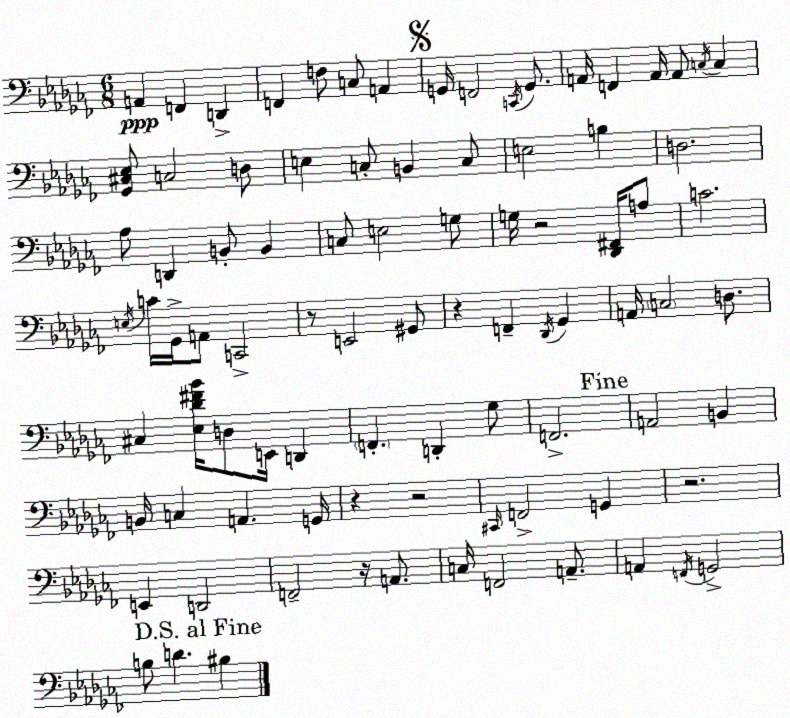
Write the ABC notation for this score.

X:1
T:
M:6/8
L:1/8
K:Abm clef=bass
!ppp!=A,,2 =F,,2 !accent!=D,,2 | =F,,2 =F, =C, =A,,2 !segno!| =G,,/2 =F,,4 {/=C,,/2} =G,,3/2 | =A,,/2 =F,,2 =A,,/2 =A,, {/=C,/2} =C,2 |
[G,,^C,E,] =C,4 =D, | =E,2 .=C, =B,,2 =C, | =E,4 =B,2 | =D,6 |
A, =D,,2 .=B,, =B,,2 | =C, =E,4 =G, | =G,/2 z4 [D,,^F,,]/2 =A, | =C6 |
{/=E,/2} =C/2 !accent!G,,/2 =A,, !accent!=C,,4 | z =E,,4 ^G,, | z2 !tenuto!=F,,2 {/D,,/2} G,,2 | =A,,/2 =C,4 =D,3/2 |
^C,2 [E,D^FB]/2 =D, =E,,/2 =D,,2 | .=F,,3 .=D,,2 G, | !accent!=F,,6 "^Fine"| =A,,4 =B,,2 |
=B,,/2 =C,2 =A,,3 =G,,/2 | z2 z4 | {^C,,/2} !accent!=F,,4 =G,,2 | z6 |
=E,,2 =D,,4 | !tenuto!=F,,4 z/2 =A,,3/2 | =C,/2 =F,,4 !tenuto!=A,,3/2 | =A,,2 {/=F,,/2} !accent!=G,,4 |
=B, =D3 ^B,2 "^D.S. al Fine"|]